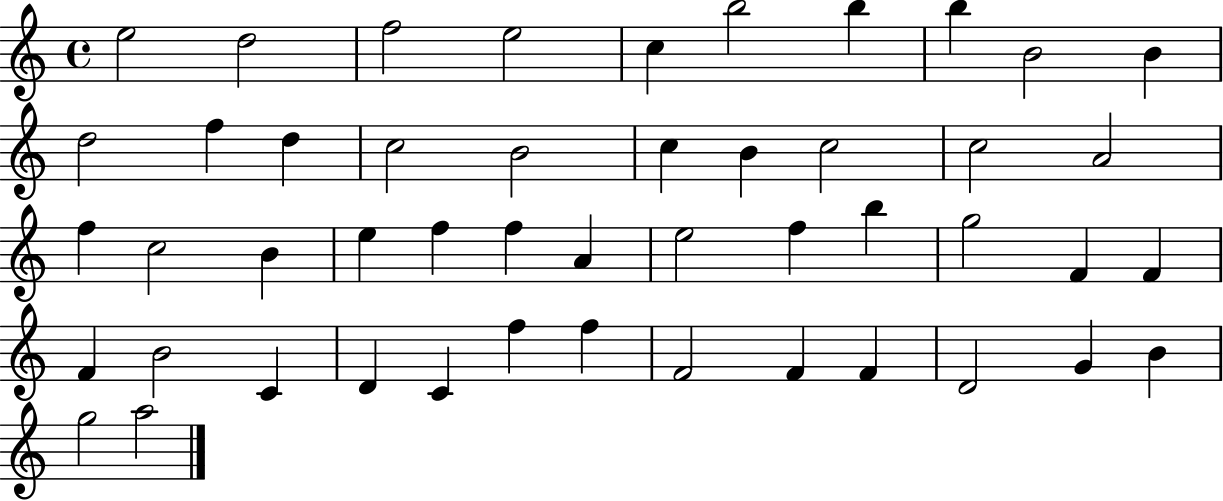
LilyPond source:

{
  \clef treble
  \time 4/4
  \defaultTimeSignature
  \key c \major
  e''2 d''2 | f''2 e''2 | c''4 b''2 b''4 | b''4 b'2 b'4 | \break d''2 f''4 d''4 | c''2 b'2 | c''4 b'4 c''2 | c''2 a'2 | \break f''4 c''2 b'4 | e''4 f''4 f''4 a'4 | e''2 f''4 b''4 | g''2 f'4 f'4 | \break f'4 b'2 c'4 | d'4 c'4 f''4 f''4 | f'2 f'4 f'4 | d'2 g'4 b'4 | \break g''2 a''2 | \bar "|."
}